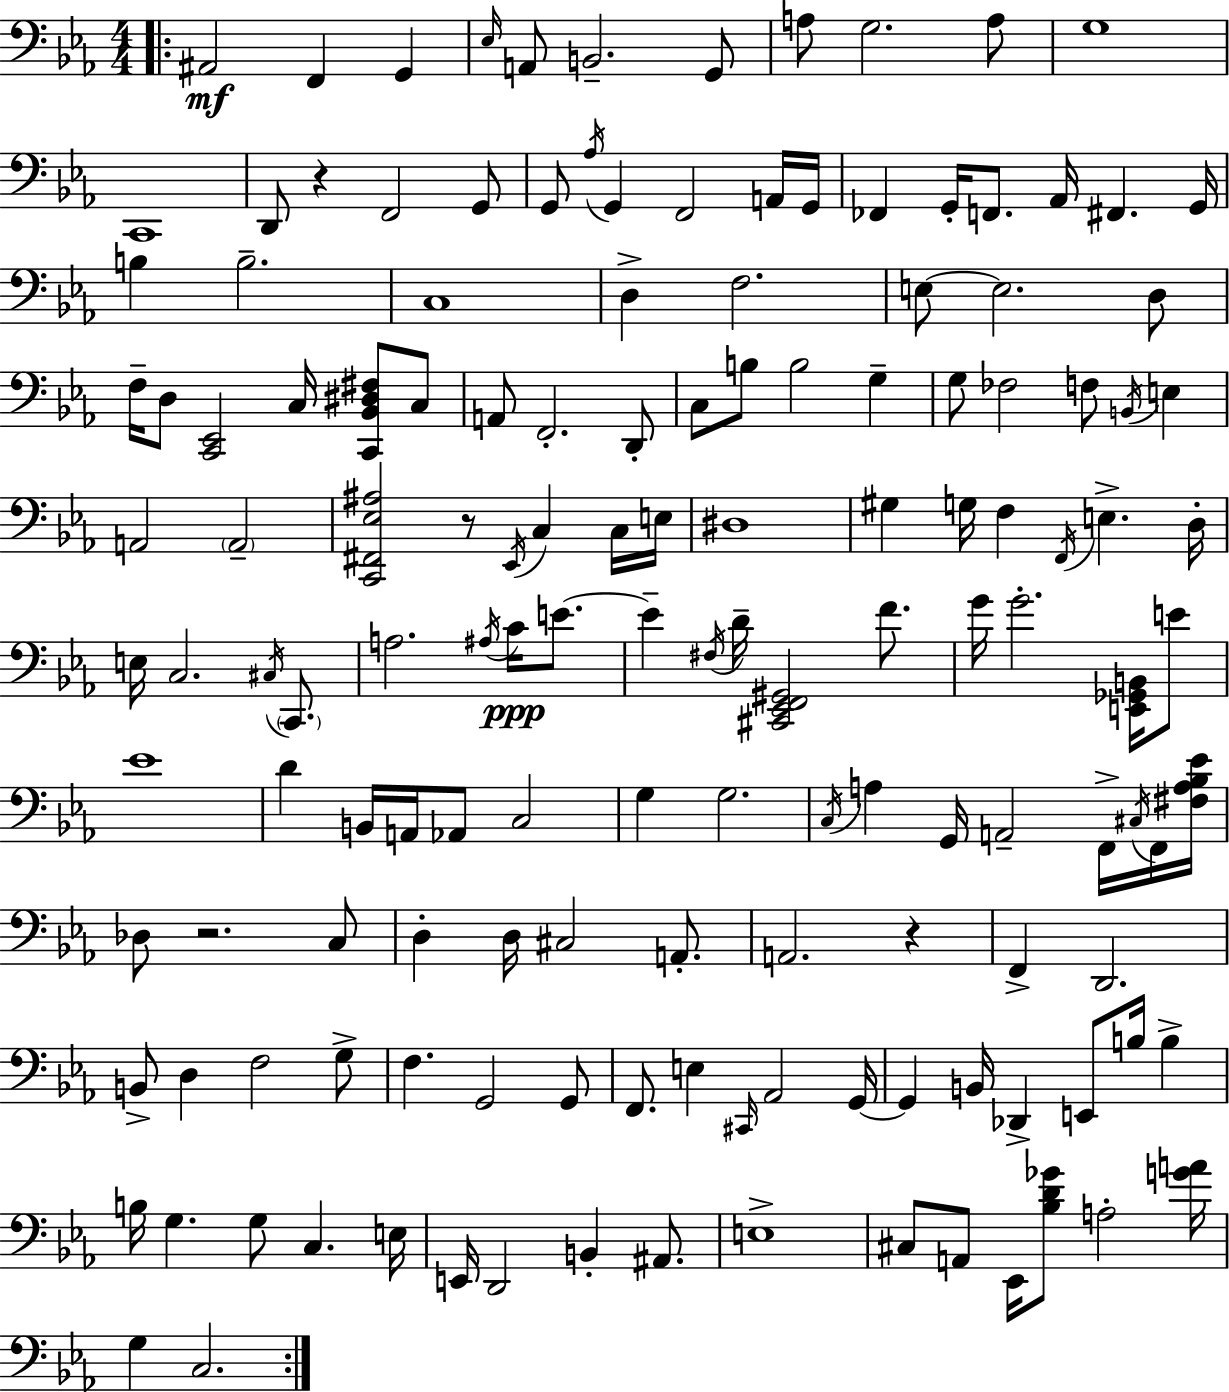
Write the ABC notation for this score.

X:1
T:
M:4/4
L:1/8
K:Eb clef=bass
|: !mf!^A,,4 F,,2 G,,2 | {E,/2} =A,, !tenuto!=B,,6 G,, | =A, G,6 =A, | G,8 |
C,,8 | D,, z2 F,,4 G,, | G,, {/A,/2} G,,2 F,,4 =A,,/2 G,,/2 | _F,,2 .G,,/2 =F,,3/2 A,,/2 ^F,,3 G,,/2 |
=B,2 !tenuto!=B,6 | C,8 | !accent!D,2 F,6 | =E,- =E,6 D, |
!tenuto!F,/2 D, [C,,E,,]4 C,/2 [C,,B,,^D,^F,] C, | =A,, .F,,6 .D,, | C, =B, =B,4 !tenuto!G,2 | G, _F,4 =F, {/=B,,/2} =E,2 |
=A,,4 !tenuto!=A,,4 | [C,,^F,,E,^A,]4 z {/E,,/2} C,2 C,/2 =E,/2 | ^D,8 | ^G,2 =G,/2 F,2 {/F,,/2} !accent!=E,3 .D,/2 |
=E,/2 C,6 {/^C,/2} =C,,3/2 | =A,6 {/^A,/2} !ppp!C/2 =E3/2- | !tenuto!=E2 {/^F,/2} !tenuto!D/2 [^C,,_E,,=F,,^G,,]4 =F3/2 | G/2 .G6 [=E,,_G,,=B,,]/2 =E |
E8 | D2 =B,,/2 =A,,/2 _A,, C,4 | G,2 G,6 | {/C,/2} =A,2 G,,/2 !tenuto!=A,,4 !accent!F,,/2 {/^C,/2} F,,/2 [^F,=A,B,E]/2 |
_D, z6 C, | .D,2 D,/2 ^C,4 .=A,,3/2 | =A,,6 z2 | !accent!F,,2 D,,6 |
!accent!=B,, D,2 F,4 !accent!G, | F,3 G,,4 G,, | F,,3/2 =E,2 {^C,,/2} A,,4 G,,/2- | G,,2 =B,,/2 !accent!_D,,2 =E,, =B,/2 !accent!=B,2 |
=B,/2 G,3 G, C,3 =E,/2 | =E,,/2 D,,4 .=B,,2 ^A,,3/2 | !accent!=E,8 | ^C, =A,, E,,/2 [B,D_G] .=A,4 [=G=A]/2 |
G,2 C,6 :|